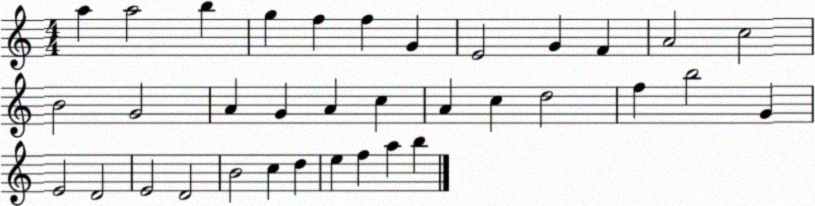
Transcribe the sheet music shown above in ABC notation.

X:1
T:
M:4/4
L:1/8
K:C
a2 a4 b2 | g2 f2 f2 G2 | E4 G2 F2 | A4 c4 |
B4 G4 | A2 G2 A2 c2 | A2 c2 d4 | f2 b4 G2 |
E4 D4 | E4 D4 | B4 c2 d2 | e2 f2 a2 b2 |]